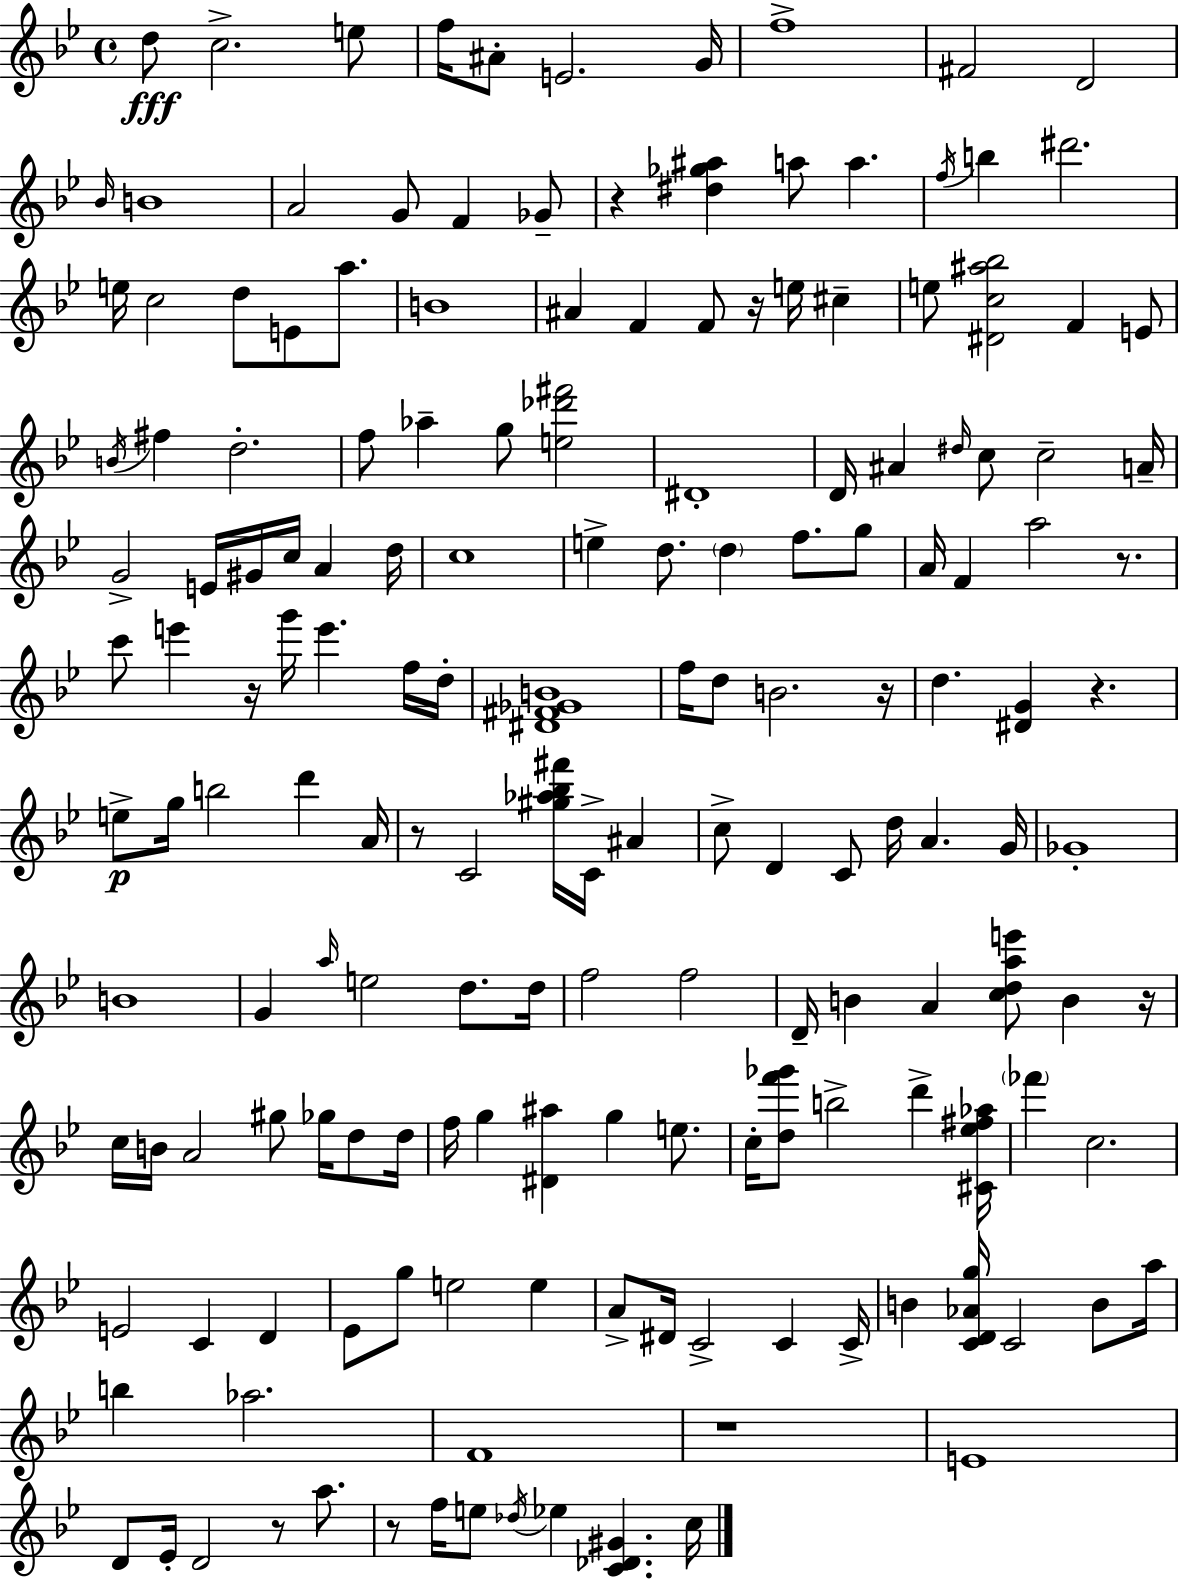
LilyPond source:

{
  \clef treble
  \time 4/4
  \defaultTimeSignature
  \key bes \major
  d''8\fff c''2.-> e''8 | f''16 ais'8-. e'2. g'16 | f''1-> | fis'2 d'2 | \break \grace { bes'16 } b'1 | a'2 g'8 f'4 ges'8-- | r4 <dis'' ges'' ais''>4 a''8 a''4. | \acciaccatura { f''16 } b''4 dis'''2. | \break e''16 c''2 d''8 e'8 a''8. | b'1 | ais'4 f'4 f'8 r16 e''16 cis''4-- | e''8 <dis' c'' ais'' bes''>2 f'4 e'8 | \break \acciaccatura { b'16 } fis''4 d''2.-. | f''8 aes''4-- g''8 <e'' des''' fis'''>2 | dis'1-. | d'16 ais'4 \grace { dis''16 } c''8 c''2-- a'16-- | \break g'2-> e'16 gis'16 c''16 a'4 d''16 | c''1 | e''4-> d''8. \parenthesize d''4 f''8. g''8 | a'16 f'4 a''2 r8. | \break c'''8 e'''4 r16 g'''16 e'''4. f''16 d''16-. | <dis' fis' ges' b'>1 | f''16 d''8 b'2. r16 | d''4. <dis' g'>4 r4. | \break e''8->\p g''16 b''2 d'''4 a'16 | r8 c'2 <gis'' aes'' bes'' fis'''>16 c'16-> ais'4 | c''8-> d'4 c'8 d''16 a'4. g'16 | ges'1-. | \break b'1 | g'4 \grace { a''16 } e''2 d''8. d''16 | f''2 f''2 | d'16-- b'4 a'4 <c'' d'' a'' e'''>8 b'4 r16 | \break c''16 b'16 a'2 gis''8 ges''16 d''8 d''16 | f''16 g''4 <dis' ais''>4 g''4 e''8. | c''16-. <d'' f''' ges'''>8 b''2-> d'''4-> <cis' ees'' fis'' aes''>16 | \parenthesize fes'''4 c''2. | \break e'2 c'4 d'4 | ees'8 g''8 e''2 e''4 | a'8-> dis'16 c'2-> c'4 c'16-> | b'4 <c' d' aes' g''>16 c'2 b'8 a''16 | \break b''4 aes''2. | f'1 | r1 | e'1 | \break d'8 ees'16-. d'2 r8 a''8. | r8 f''16 e''8 \acciaccatura { des''16 } ees''4 <c' des' gis'>4. c''16 | \bar "|."
}